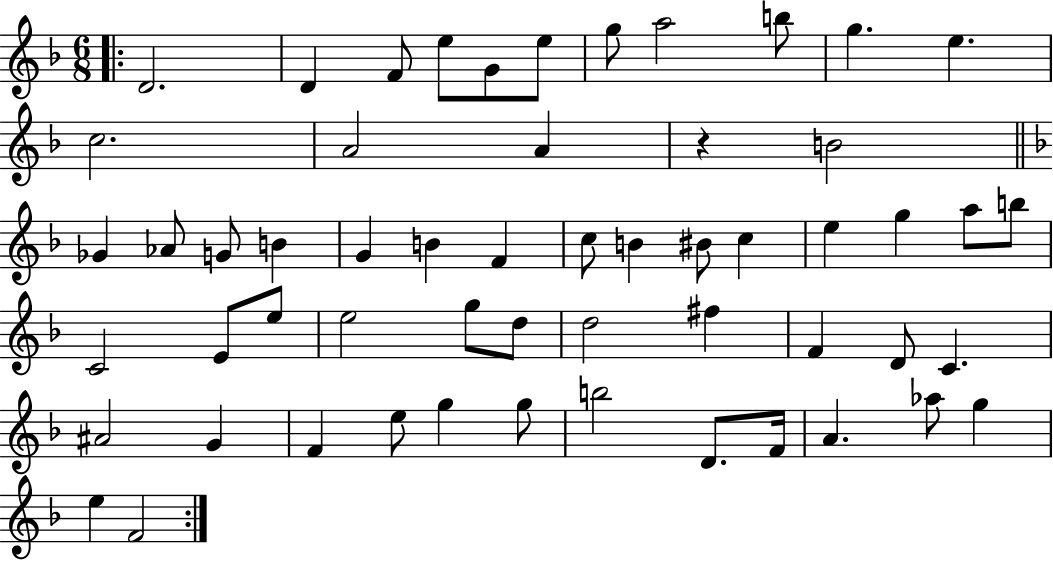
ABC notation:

X:1
T:
M:6/8
L:1/8
K:F
|: D6 | D2 F e G e | g a4 =b | g3 e3 |
c6 | A4 A2 | z2 =B4 ||
K:Dm
_G2 _A =G =B2 | G2 =B2 F2 | c =B2 ^B c2 | e2 g2 a =b |
C4 E e | e4 g d | d4 ^f2 | F2 D C3 |
^A4 G2 | F2 e g2 g | =b4 D3/2 F/2 | A3 _a g2 |
e2 F4 :|